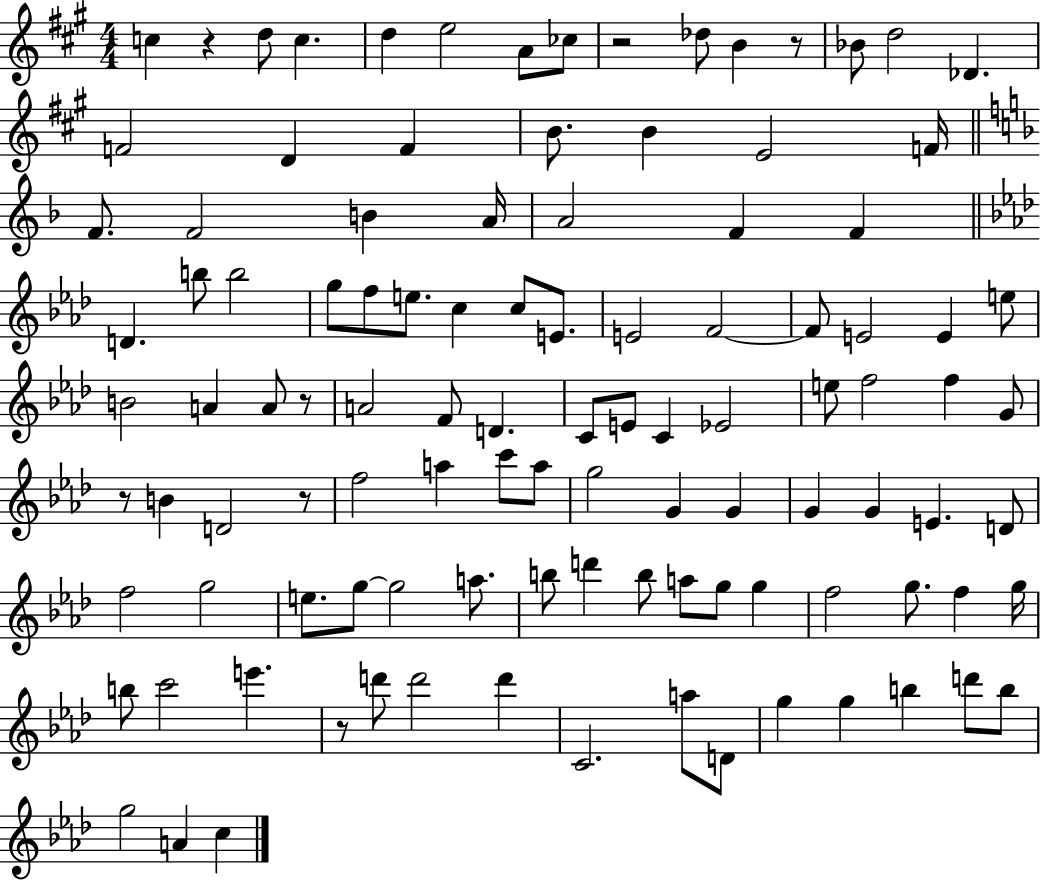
{
  \clef treble
  \numericTimeSignature
  \time 4/4
  \key a \major
  c''4 r4 d''8 c''4. | d''4 e''2 a'8 ces''8 | r2 des''8 b'4 r8 | bes'8 d''2 des'4. | \break f'2 d'4 f'4 | b'8. b'4 e'2 f'16 | \bar "||" \break \key f \major f'8. f'2 b'4 a'16 | a'2 f'4 f'4 | \bar "||" \break \key aes \major d'4. b''8 b''2 | g''8 f''8 e''8. c''4 c''8 e'8. | e'2 f'2~ | f'8 e'2 e'4 e''8 | \break b'2 a'4 a'8 r8 | a'2 f'8 d'4. | c'8 e'8 c'4 ees'2 | e''8 f''2 f''4 g'8 | \break r8 b'4 d'2 r8 | f''2 a''4 c'''8 a''8 | g''2 g'4 g'4 | g'4 g'4 e'4. d'8 | \break f''2 g''2 | e''8. g''8~ g''2 a''8. | b''8 d'''4 b''8 a''8 g''8 g''4 | f''2 g''8. f''4 g''16 | \break b''8 c'''2 e'''4. | r8 d'''8 d'''2 d'''4 | c'2. a''8 d'8 | g''4 g''4 b''4 d'''8 b''8 | \break g''2 a'4 c''4 | \bar "|."
}